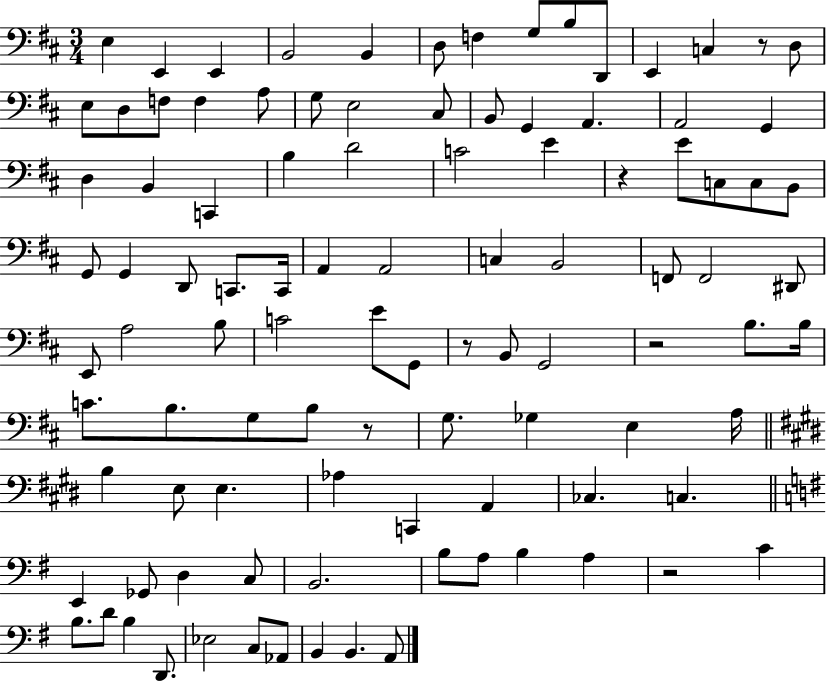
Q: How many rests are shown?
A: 6